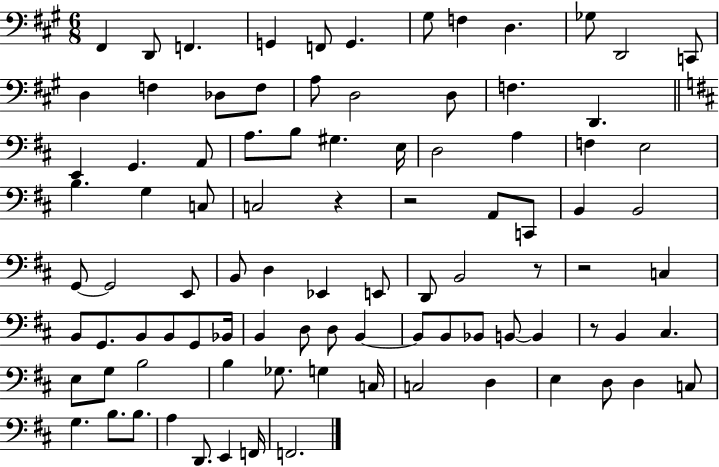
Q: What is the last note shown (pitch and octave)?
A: F2